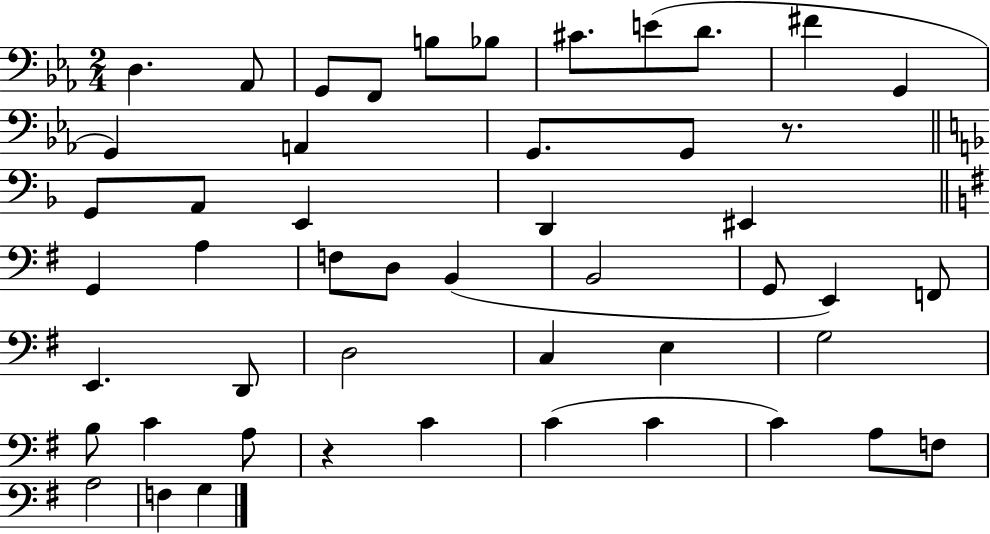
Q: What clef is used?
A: bass